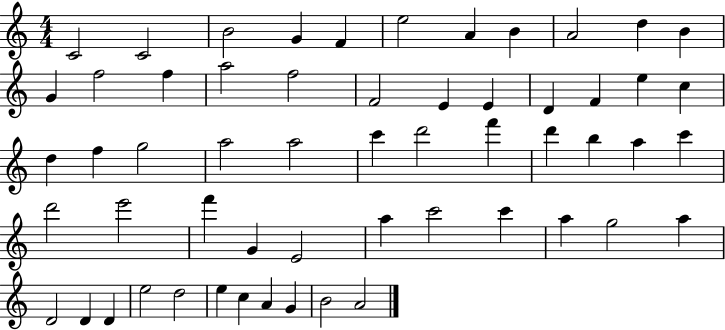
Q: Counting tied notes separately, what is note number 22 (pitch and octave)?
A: E5